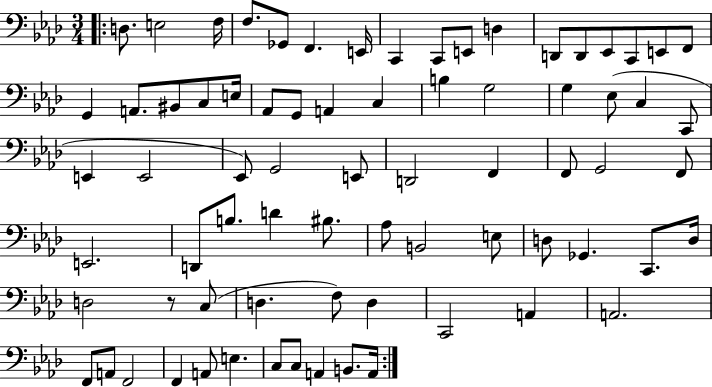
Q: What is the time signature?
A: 3/4